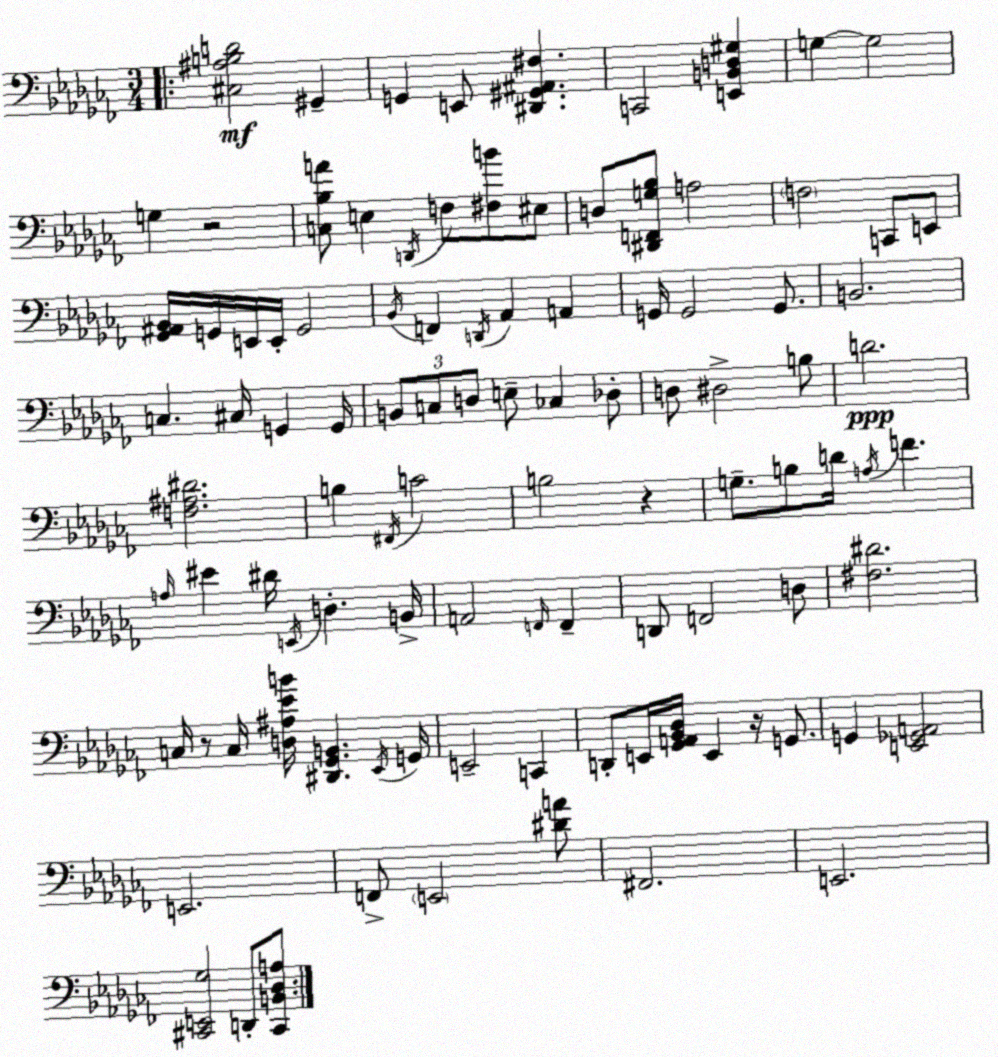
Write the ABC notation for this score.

X:1
T:
M:3/4
L:1/8
K:Abm clef=bass
|: !mf![^C,^A,=B,=D]4 !tenuto!^G,,2 | =G,,2 =E,, [^D,,^G,,^A,,^F,]3 | =C,,4 [=E,,=B,,=D,^G,]2 | =G,2- =G,4 |
=G,2 z4 | [=C,B,=A] =E,2 {/=D,,/2} =F, [^F,=B] ^E, | =D, [^D,,=F,,=G,B,] =A,4 | =F,4 =C,, =E,, |
[G,,^A,,B,,]/2 =G,,/2 =E,,/2 .=E,,/2 =G,,4 | {/B,,/2} =F,,2 {/=D,,/2} A,,2 =A,,2 | =G,,/2 =G,,4 =G,,3/2 | =B,,6 |
=C,3 ^C,/2 =G,,2 =G,,/2 | (3=B,, =C, =D, !tenuto!=E, _C,2 ._D, | =D, !accent!^D,4 =B, | !ppp!=D6 |
[=F,^A,^D]6 | =B,2 {/^F,,/2} =C4 | =B,4 z2 | !tenuto!=G,3/2 =B, =D/2 {/=A,/2} =F3 |
{=A,/2} ^E2 ^D/2 {/=E,,/2} .=D,3 !accent!=B,,/2 | =A,,4 {=F,,/2} !tenuto!=F,,2 | =D,, =F,,4 =D, | [^F,^D]6 |
=C,/2 z =C,/2 [=D,^A,E=B]/2 [^D,,G,,=B,,]3 {/E,,/2} =G,,/2 | !tenuto!=E,,4 =C,,2 | .=D,, =E,,/2 [G,,=A,,B,,_D,]/2 =E,,2 z/2 =G,,3/2 | =G,,2 [=E,,_G,,=A,,]4 |
=E,,6 | !accent!=F,, =E,,4 [^D=A] | ^F,,6 | =E,,6 |
[^C,,=E,,G,]4 .=D,, [^C,,=B,,_D,=A,] :|